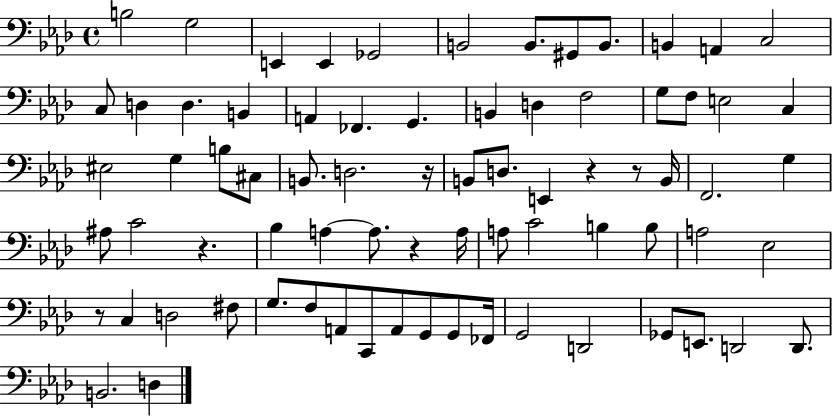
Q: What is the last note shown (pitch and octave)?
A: D3